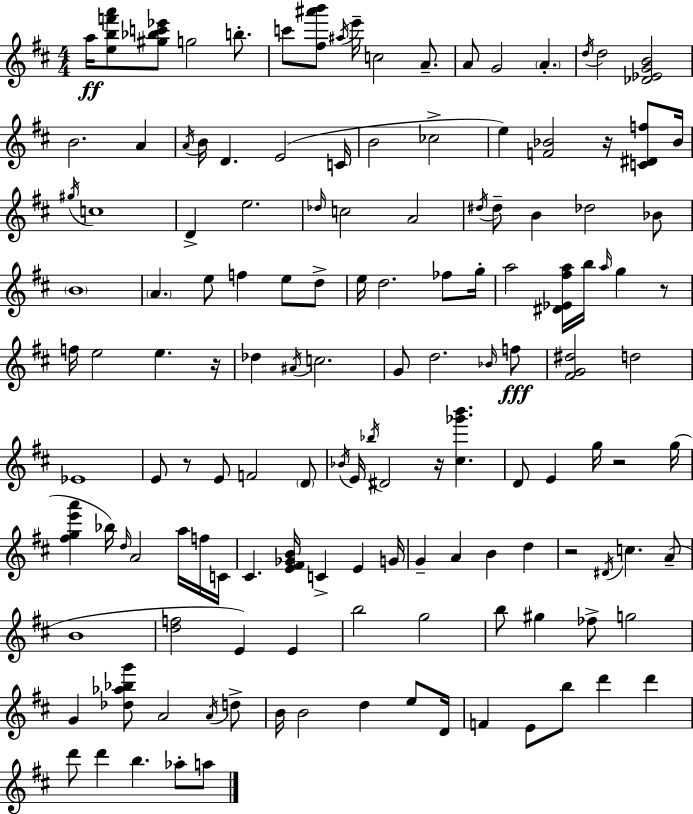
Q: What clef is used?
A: treble